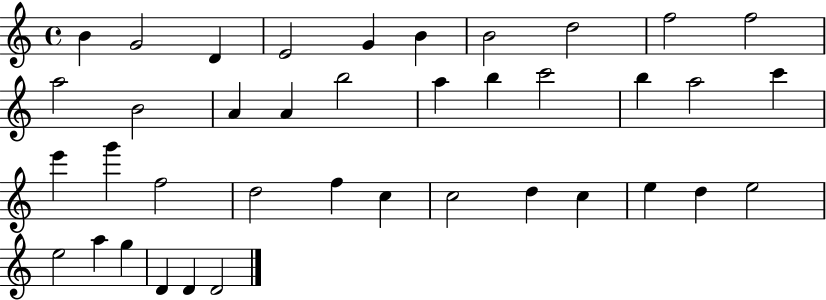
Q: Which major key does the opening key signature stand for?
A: C major